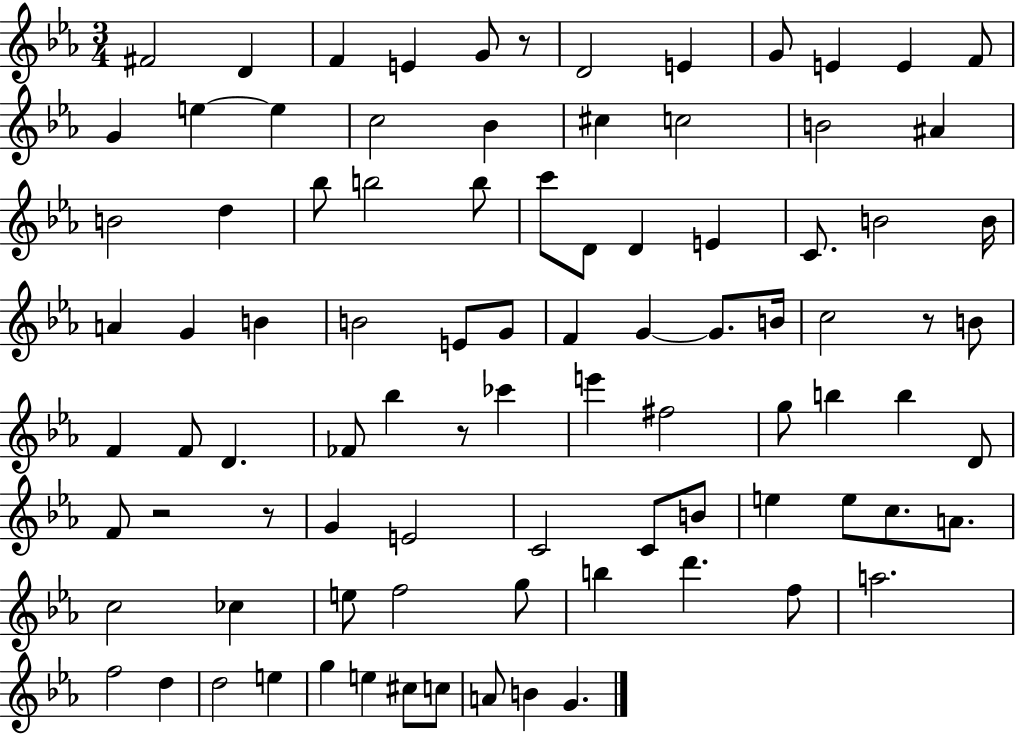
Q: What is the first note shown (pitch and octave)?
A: F#4